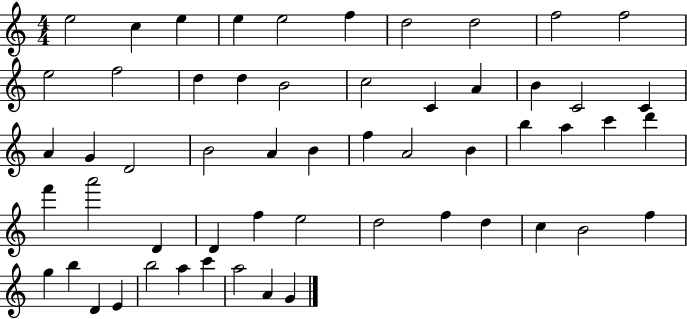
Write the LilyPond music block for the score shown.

{
  \clef treble
  \numericTimeSignature
  \time 4/4
  \key c \major
  e''2 c''4 e''4 | e''4 e''2 f''4 | d''2 d''2 | f''2 f''2 | \break e''2 f''2 | d''4 d''4 b'2 | c''2 c'4 a'4 | b'4 c'2 c'4 | \break a'4 g'4 d'2 | b'2 a'4 b'4 | f''4 a'2 b'4 | b''4 a''4 c'''4 d'''4 | \break f'''4 a'''2 d'4 | d'4 f''4 e''2 | d''2 f''4 d''4 | c''4 b'2 f''4 | \break g''4 b''4 d'4 e'4 | b''2 a''4 c'''4 | a''2 a'4 g'4 | \bar "|."
}